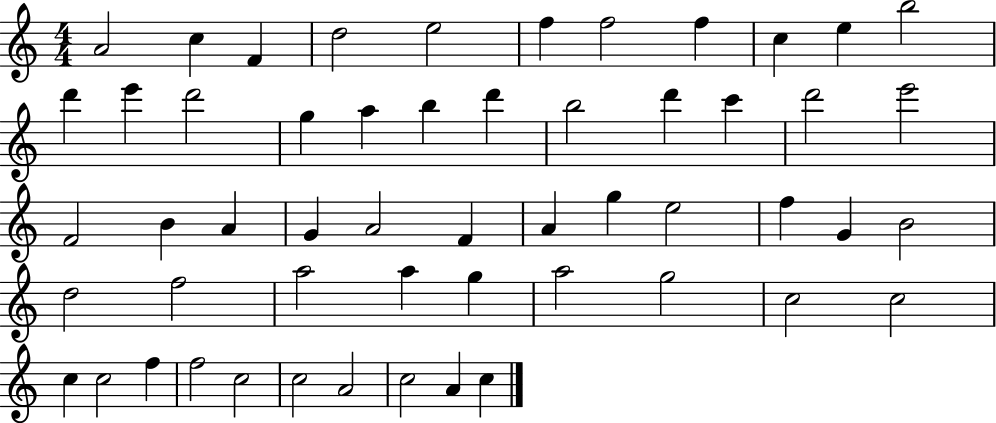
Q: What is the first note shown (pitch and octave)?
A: A4